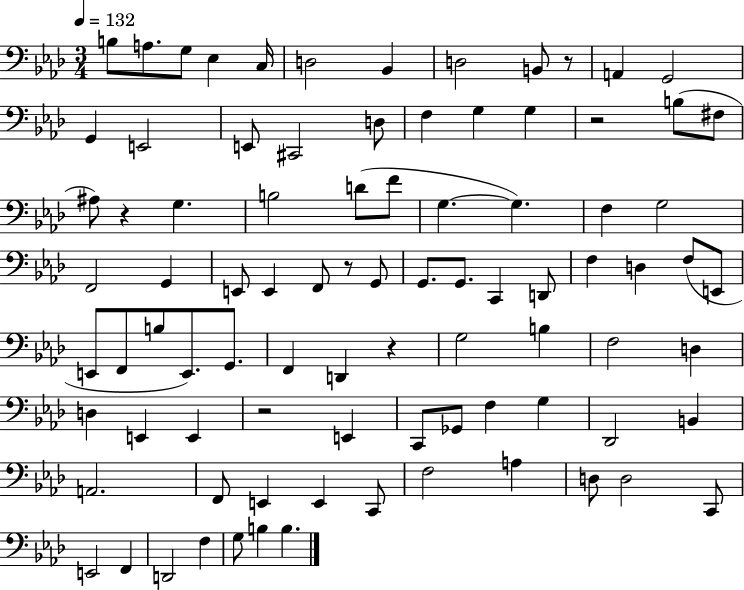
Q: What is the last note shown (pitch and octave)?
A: B3